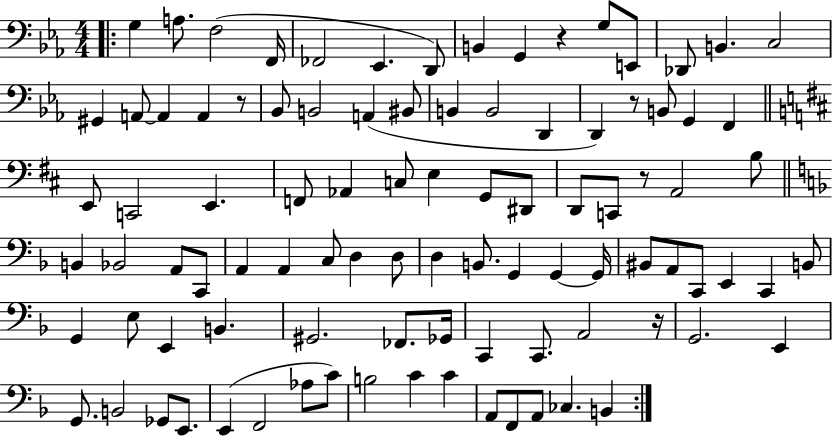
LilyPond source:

{
  \clef bass
  \numericTimeSignature
  \time 4/4
  \key ees \major
  \repeat volta 2 { \bar ".|:" g4 a8. f2( f,16 | fes,2 ees,4. d,8) | b,4 g,4 r4 g8 e,8 | des,8 b,4. c2 | \break gis,4 a,8~ a,4 a,4 r8 | bes,8 b,2 a,4( bis,8 | b,4 b,2 d,4 | d,4) r8 b,8 g,4 f,4 | \break \bar "||" \break \key b \minor e,8 c,2 e,4. | f,8 aes,4 c8 e4 g,8 dis,8 | d,8 c,8 r8 a,2 b8 | \bar "||" \break \key f \major b,4 bes,2 a,8 c,8 | a,4 a,4 c8 d4 d8 | d4 b,8. g,4 g,4~ g,16 | bis,8 a,8 c,8 e,4 c,4 b,8 | \break g,4 e8 e,4 b,4. | gis,2. fes,8. ges,16 | c,4 c,8. a,2 r16 | g,2. e,4 | \break g,8. b,2 ges,8 e,8. | e,4( f,2 aes8 c'8) | b2 c'4 c'4 | a,8 f,8 a,8 ces4. b,4 | \break }
}